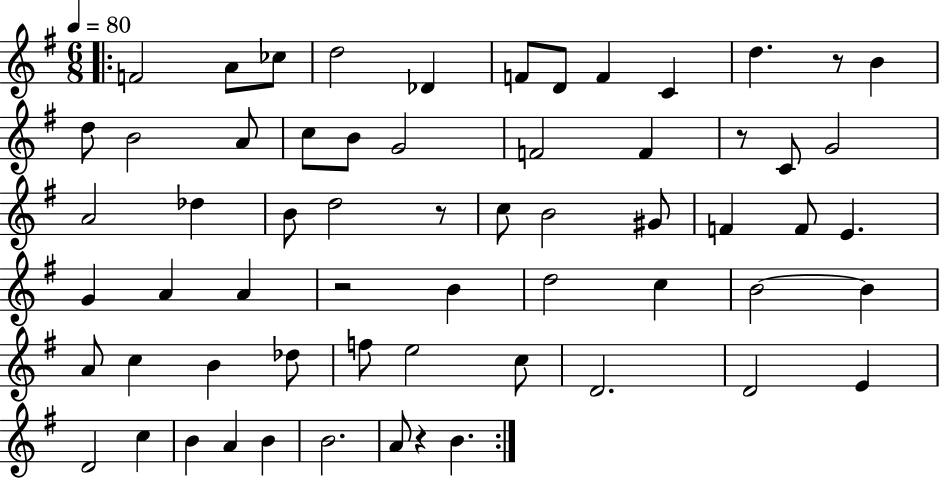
{
  \clef treble
  \numericTimeSignature
  \time 6/8
  \key g \major
  \tempo 4 = 80
  \repeat volta 2 { \bar ".|:" f'2 a'8 ces''8 | d''2 des'4 | f'8 d'8 f'4 c'4 | d''4. r8 b'4 | \break d''8 b'2 a'8 | c''8 b'8 g'2 | f'2 f'4 | r8 c'8 g'2 | \break a'2 des''4 | b'8 d''2 r8 | c''8 b'2 gis'8 | f'4 f'8 e'4. | \break g'4 a'4 a'4 | r2 b'4 | d''2 c''4 | b'2~ b'4 | \break a'8 c''4 b'4 des''8 | f''8 e''2 c''8 | d'2. | d'2 e'4 | \break d'2 c''4 | b'4 a'4 b'4 | b'2. | a'8 r4 b'4. | \break }
}